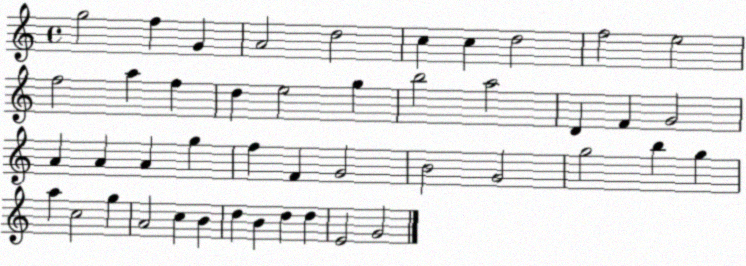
X:1
T:
M:C
L:1/8
K:C
g4 f2 G2 | A4 d4 | c2 c2 d4 | f4 e4 |
f4 a2 f2 | d2 e4 g2 | b4 a4 | D2 F2 G4 |
A2 A2 A2 g2 | f2 F2 G4 | B4 G4 | g4 b2 g2 |
a2 c4 g2 | A4 c2 B2 | d2 B2 d2 d2 | E4 G4 |]